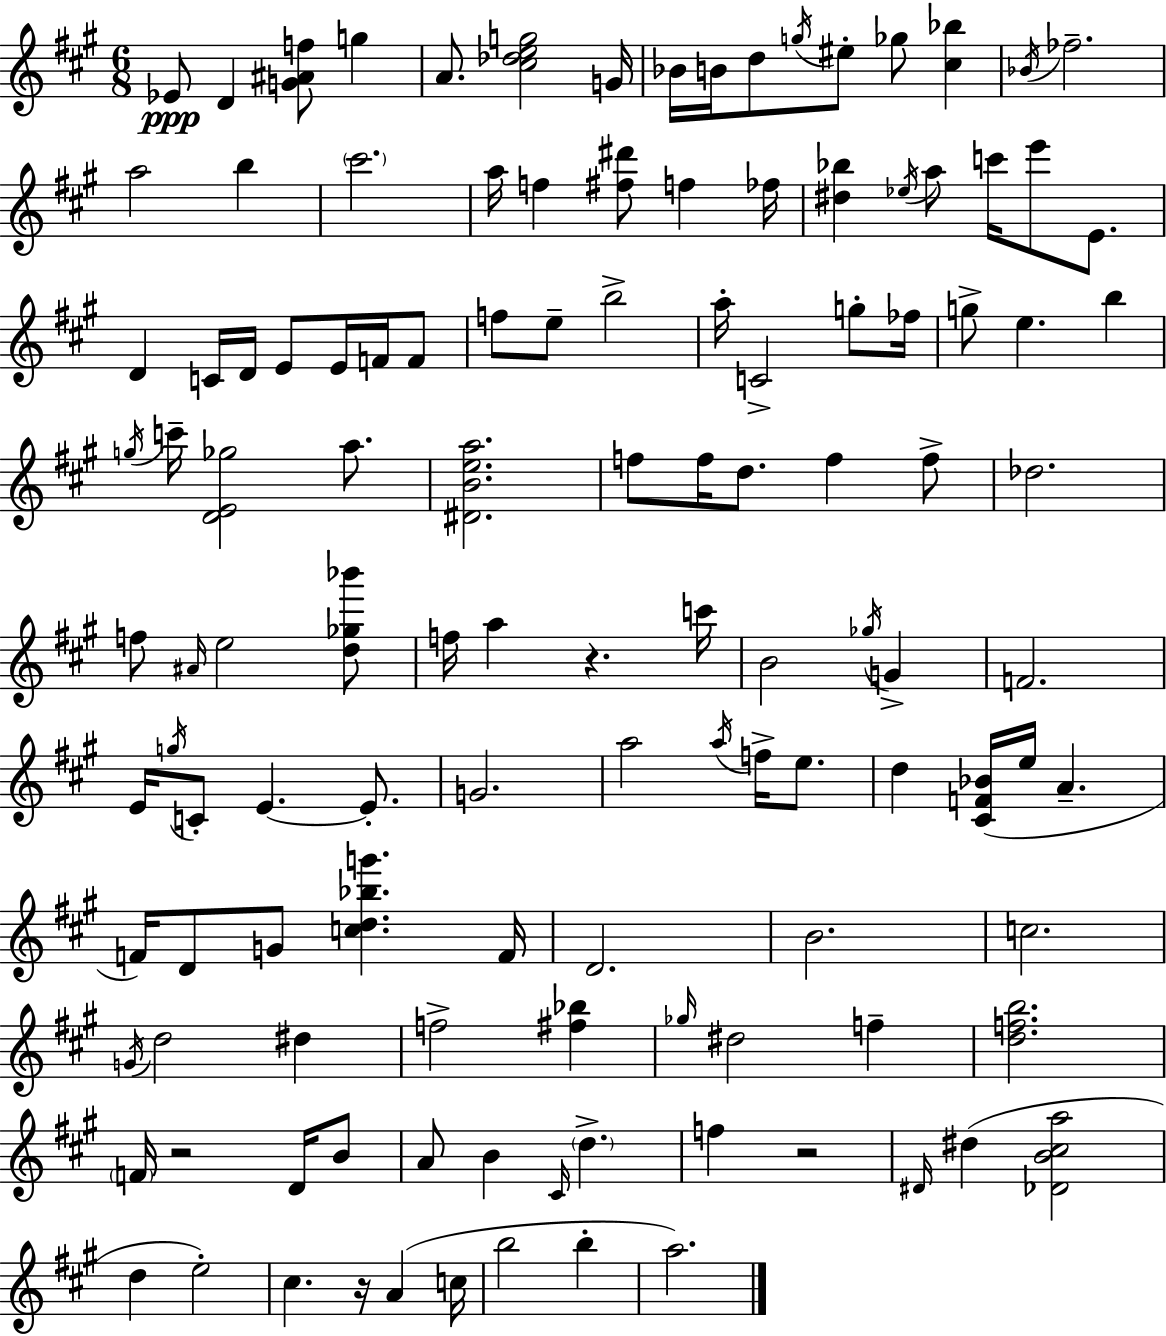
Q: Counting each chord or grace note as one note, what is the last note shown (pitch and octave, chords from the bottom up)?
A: A5